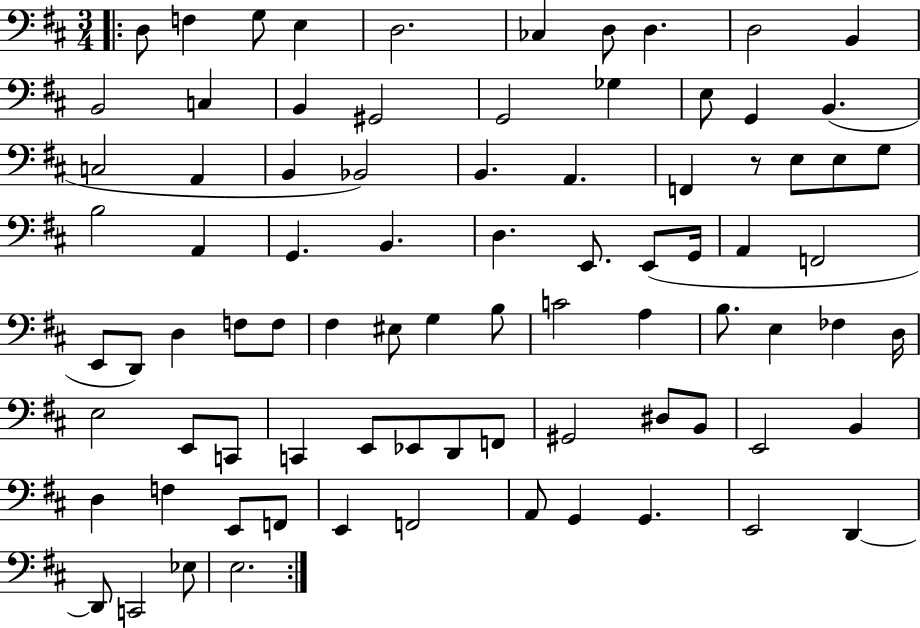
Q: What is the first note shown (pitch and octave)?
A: D3